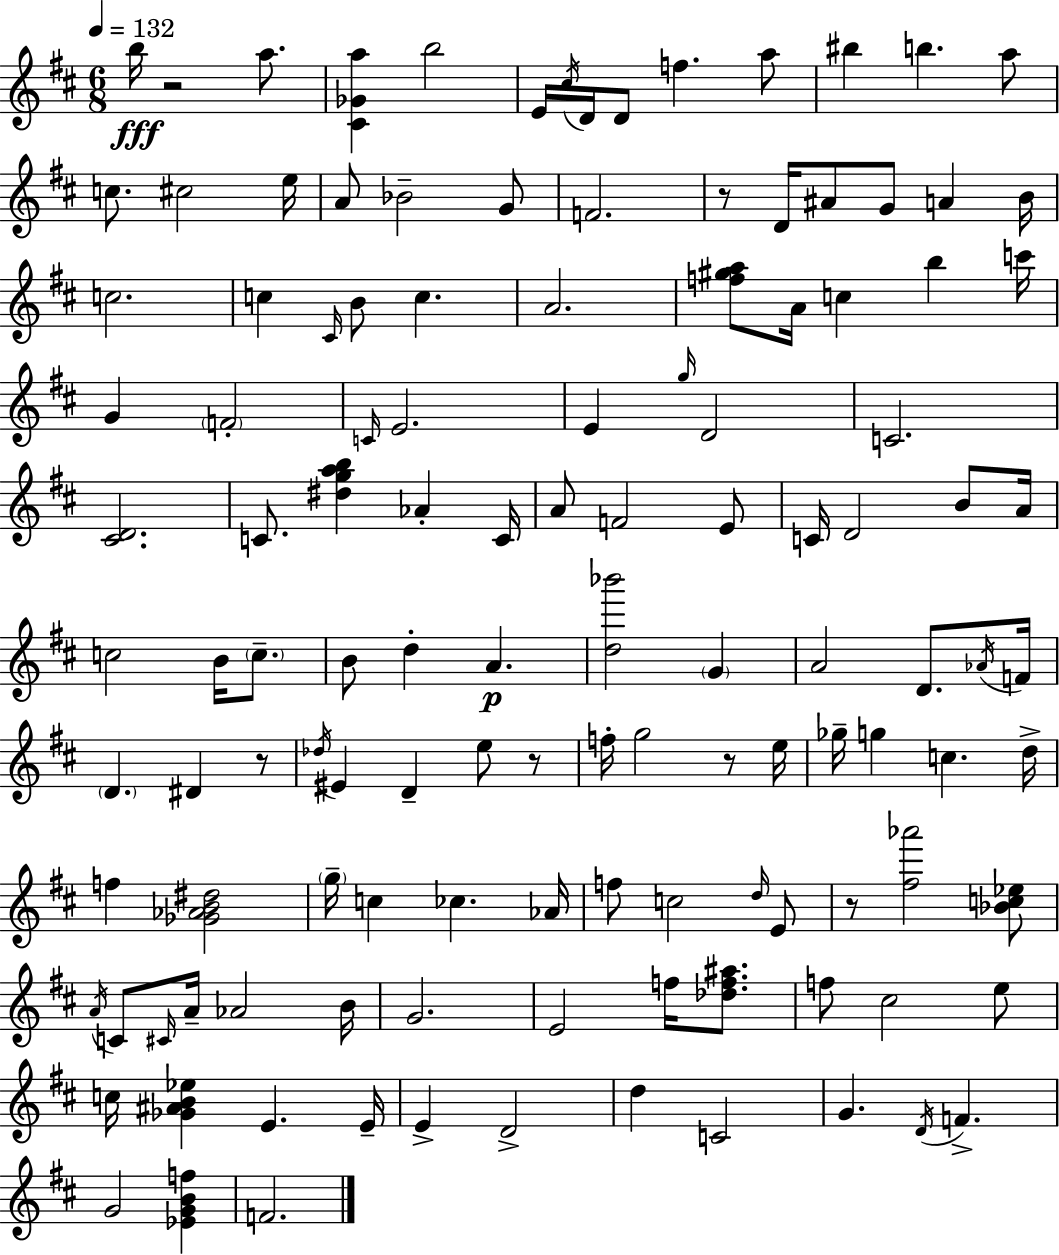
X:1
T:
M:6/8
L:1/8
Q:1/4=132
K:D
!fff!b/2 z4 a3/2 | [C_Ga]2 b4 | E/2 {/c/2} D/2 D =f3 a | ^b2 =b3 a |
=c3/2 ^c4 e/2 | A !tenuto!_B4 G | =F6 | z D/2 ^A G =A2 B/2 |
=c6 | =c2 {^C/2} B =c3 | A6 | [=f^ga] A/2 =c2 b2 =c'/2 |
G2 .=F4 | {=C/2} E6 | E2 {g/2} D4 | =C6 |
[CD]6 | =C3/2 [^dgab]2 ._A2 =C/2 | A =F4 E | =C/2 D4 B A/2 |
=c4 B/2 !tenuto!=c3/2 | B .d2 !p!A3 | [d_b']4 G2 | A4 D3/2 {/_A/2} =F/2 |
D3 ^D2 z | {/_d/2} ^E2 !tenuto!=D2 =e z | .=f/2 g4 z e/2 | !tenuto!_g/2 =g2 =c3 !accent!d/2 |
=f2 [_G_AB^d]4 | !tenuto!g/2 =c2 _c3 _A/2 | =f =c4 {d/2} E | z [f_a']4 [_B=c_e] |
{/A/2} =C {^C/2} !tenuto!A/2 _A4 B/2 | G6 | E4 =f/2 [_d=f^a]3/2 | =f c4 e |
=c/2 [_G^AB_e]2 =E3 !tenuto!=E/2 | !accent!E2 !accent!D4 | d2 =C4 | G3 {/D/2} !accent!=F3 |
G4 [_EGB=f]2 | =F6 |]